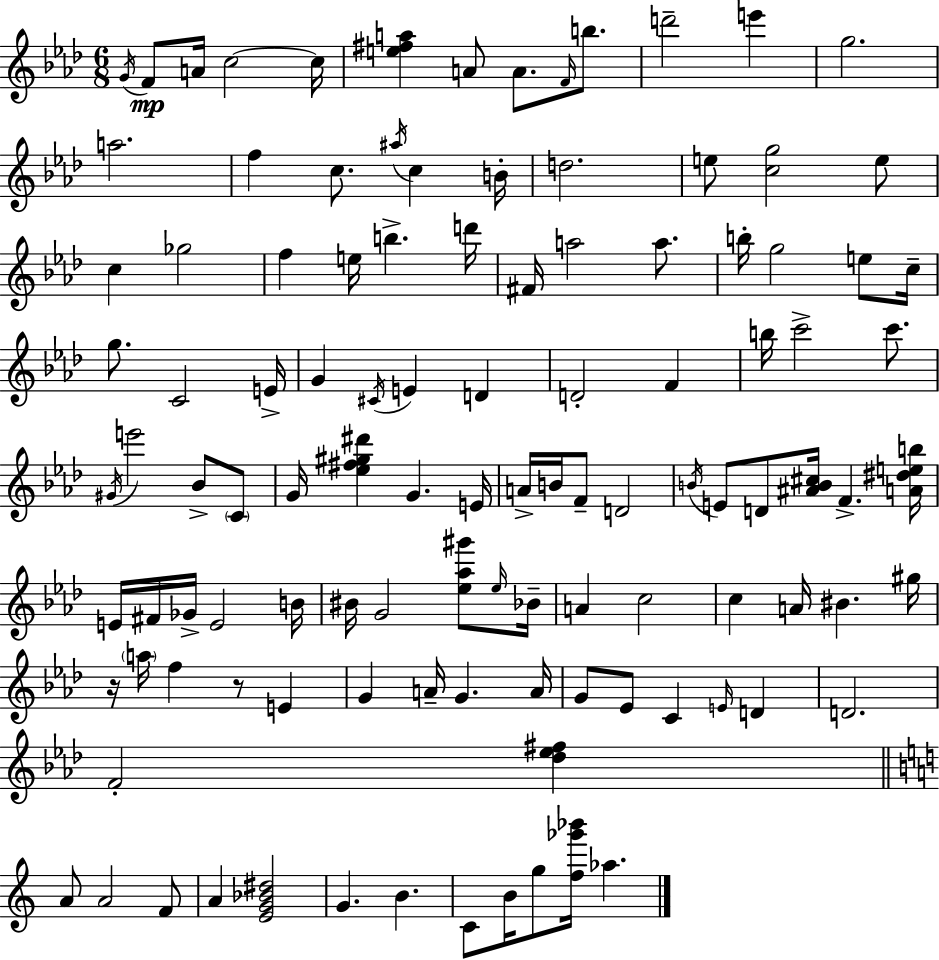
{G4/s} F4/e A4/s C5/h C5/s [E5,F#5,A5]/q A4/e A4/e. {F4/s} B5/e. D6/h E6/q G5/h. A5/h. F5/q C5/e. {A#5/s} C5/q B4/s D5/h. E5/e [C5,G5]/h E5/e C5/q Gb5/h F5/q E5/s B5/q. D6/s F#4/s A5/h A5/e. B5/s G5/h E5/e C5/s G5/e. C4/h E4/s G4/q {C#4/s} E4/q D4/q D4/h F4/q B5/s C6/h C6/e. {G#4/s} E6/h Bb4/e C4/e G4/s [Eb5,F#5,G#5,D#6]/q G4/q. E4/s A4/s B4/s F4/e D4/h {B4/s} E4/e D4/e [A#4,B4,C#5]/s F4/q. [A4,D#5,E5,B5]/s E4/s F#4/s Gb4/s E4/h B4/s B#4/s G4/h [Eb5,Ab5,G#6]/e {Eb5/s} Bb4/s A4/q C5/h C5/q A4/s B#4/q. G#5/s R/s A5/s F5/q R/e E4/q G4/q A4/s G4/q. A4/s G4/e Eb4/e C4/q {E4/s} D4/q D4/h. F4/h [Db5,Eb5,F#5]/q A4/e A4/h F4/e A4/q [E4,G4,Bb4,D#5]/h G4/q. B4/q. C4/e B4/s G5/e [F5,Gb6,Bb6]/s Ab5/q.